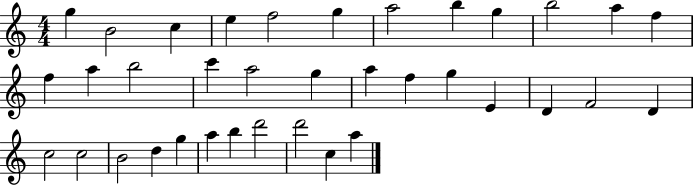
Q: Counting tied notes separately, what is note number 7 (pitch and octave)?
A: A5